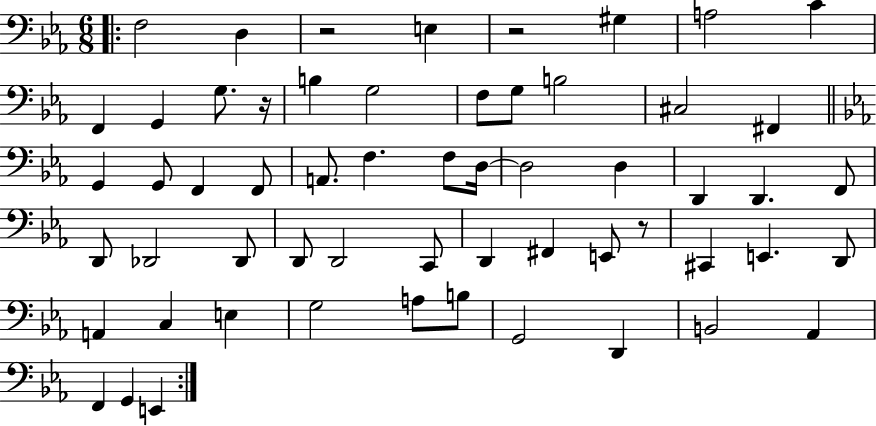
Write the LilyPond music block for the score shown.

{
  \clef bass
  \numericTimeSignature
  \time 6/8
  \key ees \major
  \repeat volta 2 { \bar ".|:" f2 d4 | r2 e4 | r2 gis4 | a2 c'4 | \break f,4 g,4 g8. r16 | b4 g2 | f8 g8 b2 | cis2 fis,4 | \break \bar "||" \break \key ees \major g,4 g,8 f,4 f,8 | a,8. f4. f8 d16~ | d2 d4 | d,4 d,4. f,8 | \break d,8 des,2 des,8 | d,8 d,2 c,8 | d,4 fis,4 e,8 r8 | cis,4 e,4. d,8 | \break a,4 c4 e4 | g2 a8 b8 | g,2 d,4 | b,2 aes,4 | \break f,4 g,4 e,4 | }
}